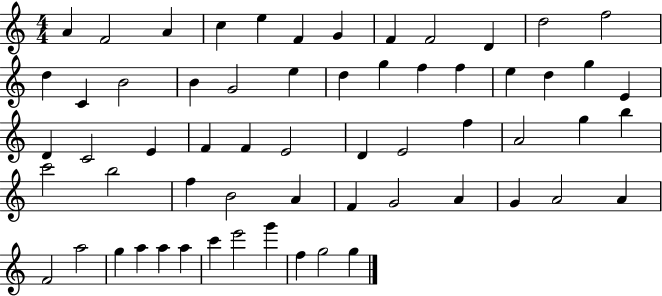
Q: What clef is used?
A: treble